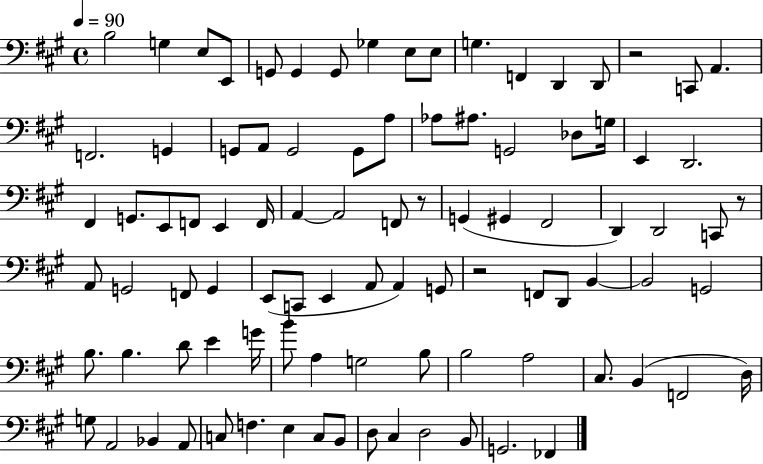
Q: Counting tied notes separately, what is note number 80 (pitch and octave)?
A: C3